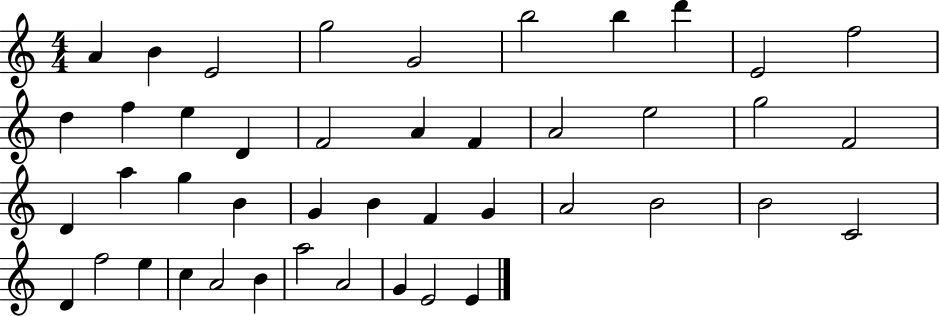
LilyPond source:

{
  \clef treble
  \numericTimeSignature
  \time 4/4
  \key c \major
  a'4 b'4 e'2 | g''2 g'2 | b''2 b''4 d'''4 | e'2 f''2 | \break d''4 f''4 e''4 d'4 | f'2 a'4 f'4 | a'2 e''2 | g''2 f'2 | \break d'4 a''4 g''4 b'4 | g'4 b'4 f'4 g'4 | a'2 b'2 | b'2 c'2 | \break d'4 f''2 e''4 | c''4 a'2 b'4 | a''2 a'2 | g'4 e'2 e'4 | \break \bar "|."
}